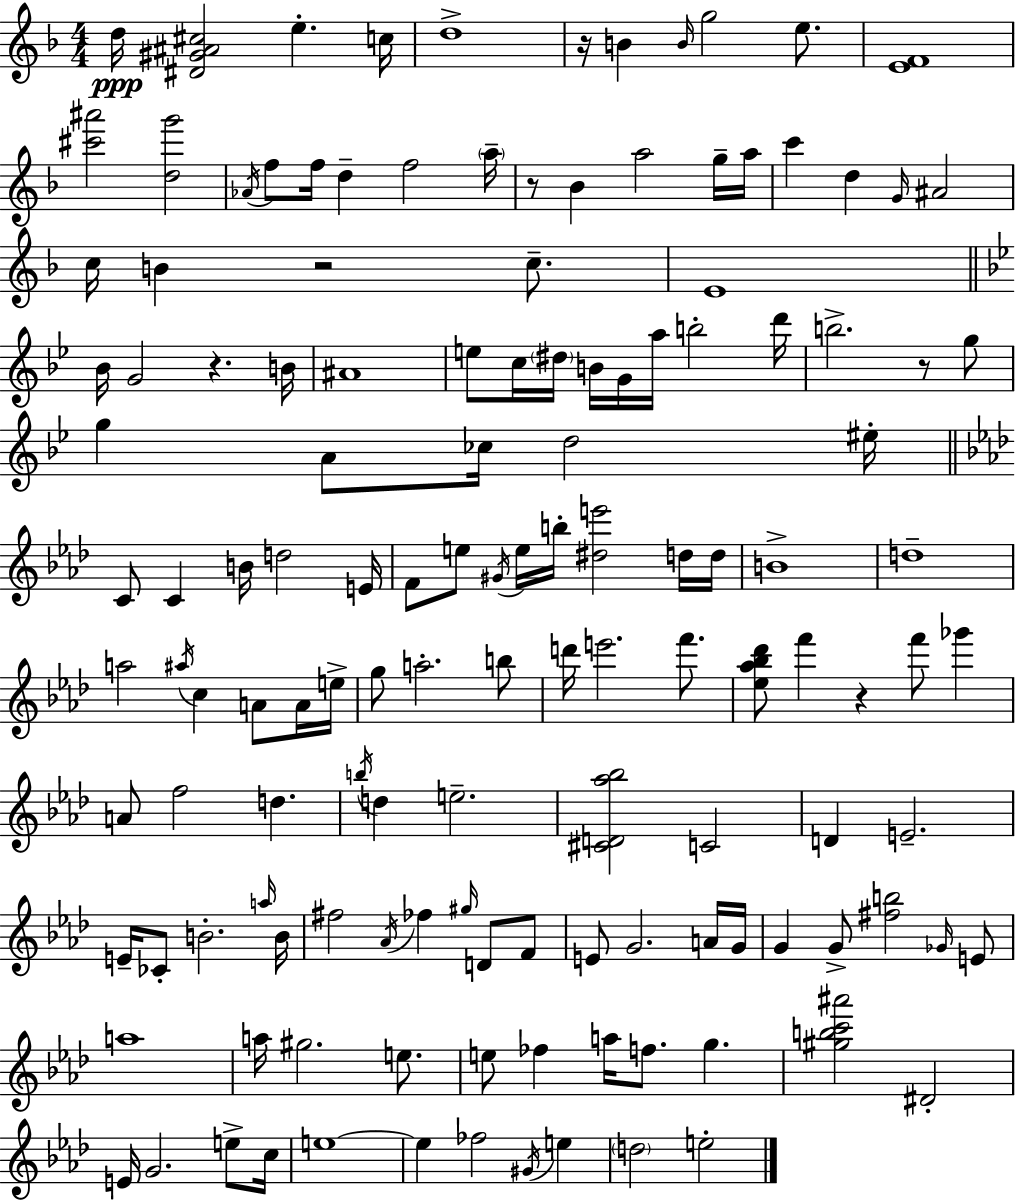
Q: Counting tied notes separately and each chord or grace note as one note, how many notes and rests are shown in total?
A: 138